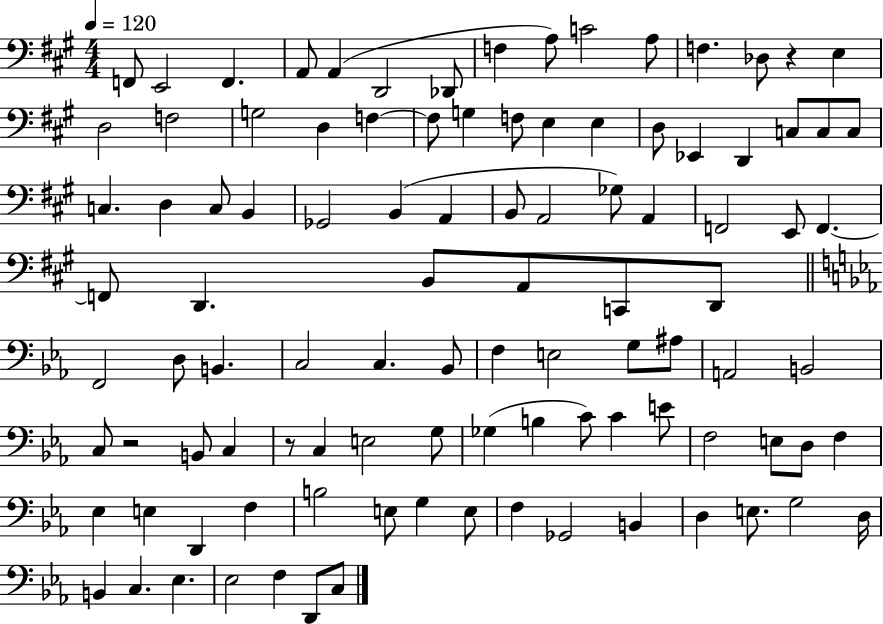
X:1
T:
M:4/4
L:1/8
Q:1/4=120
K:A clef=bass
=F,, E,,4 =F,,3 | A,, (A,,2 D,,4 _D,, | =F,2 A,) =C4 A, | =F,3 _D, z2 E,2 |
D,4 =F,4 | =G,4 D,2 =F,2- | =F, =G,2 =F, E,2 E,2 | D, _E,,2 D,,2 =C, =C, =C, |
=C,3 D,2 =C, B,,2 | _G,,4 (B,,2 A,,2 | B,, A,,4 _G,) A,,2 | =F,,4 E,, =F,,3- |
=F,, D,,3 B,, A,, =C,, D,, ||
K:Cm clef=bass
F,,4 D, =B,,3 | C,4 C,3 B,, | F,2 =E,4 G, ^A, | =A,,4 =B,,4 |
C, z4 =B,, C,2 | z C,2 =E,4 G, | (_G,2 =B,2 C) C2 =E | F,4 =E, D, F,2 |
E,2 =E,2 D,,2 F,2 | =B,4 =E, G,2 =E, | F,2 _G,,4 =B,,2 | D,2 =E,3/2 G,4 D,/2 |
=B,,2 C,3 E,3 | E,4 F,2 D,, C, |]